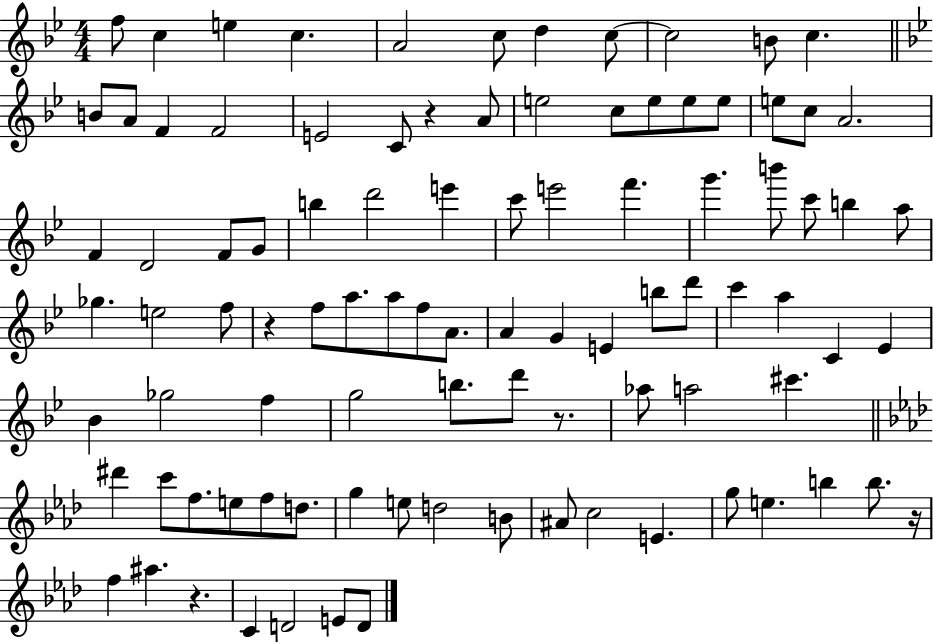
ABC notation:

X:1
T:
M:4/4
L:1/8
K:Bb
f c2 =e2 c3 | A4 c d2 c- | c4 =B c3 ||
K:Bb
=B A F2 F4 | =E4 C z2 A | =e4 c =e =e =e | =e c A6 |
F2 D4 F G | =b2 d'4 =e'2 | c' =e'4 f'3 | g'3 =b' c' =b2 a |
_g3 =e4 f | z2 f a3/2 a f A3/2 | A2 G2 =E2 =b d' | c'2 a2 C2 E2 |
B2 _g4 f2 | g4 =b3/2 d' z3/2 | _a =a4 ^c'3 ||
K:Fm
^d'2 c' f3/2 =e f =d3/2 | g2 =e =d4 =B | ^A c4 =E3 | g =e3 =b2 =b3/2 z/2 |
f2 ^a3 z3 | C2 =D4 =E =D |]